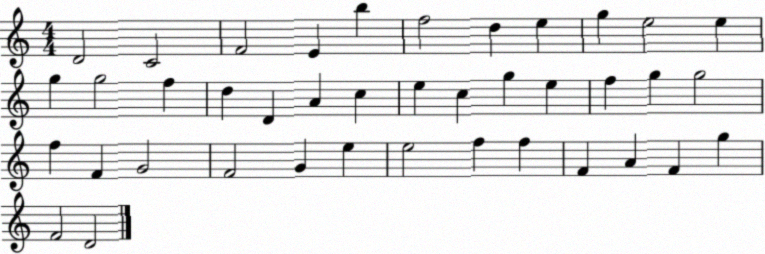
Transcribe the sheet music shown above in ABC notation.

X:1
T:
M:4/4
L:1/8
K:C
D4 C4 | F4 E2 b2 | f4 d2 e2 | g2 e4 e2 |
g2 g4 f2 | d2 D2 A2 c2 | e2 c2 g2 e2 | f2 g2 g4 |
f2 F2 G4 | F4 G2 e2 | e4 f2 f2 | F2 A2 F2 g2 |
F4 D4 |]